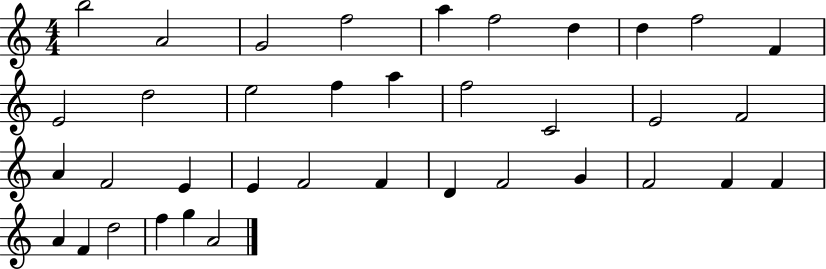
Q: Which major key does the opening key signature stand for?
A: C major